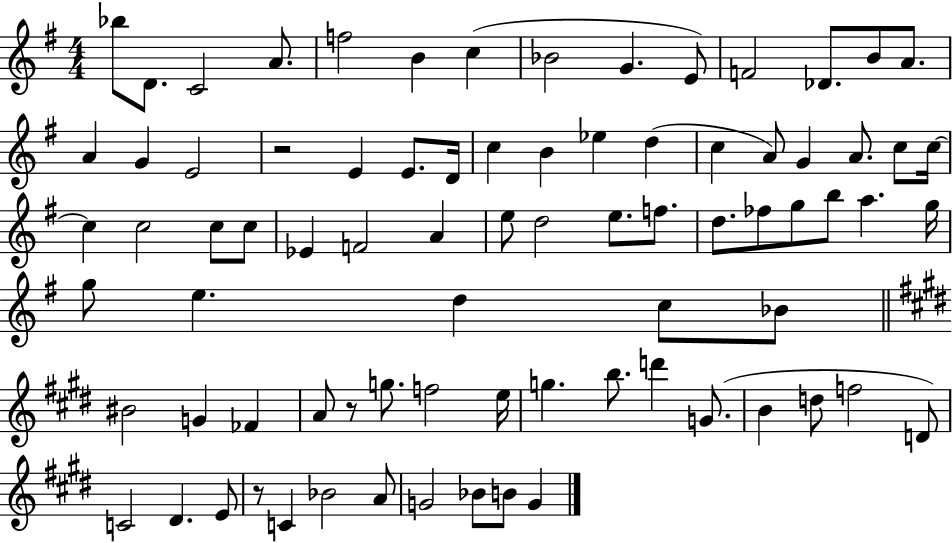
Bb5/e D4/e. C4/h A4/e. F5/h B4/q C5/q Bb4/h G4/q. E4/e F4/h Db4/e. B4/e A4/e. A4/q G4/q E4/h R/h E4/q E4/e. D4/s C5/q B4/q Eb5/q D5/q C5/q A4/e G4/q A4/e. C5/e C5/s C5/q C5/h C5/e C5/e Eb4/q F4/h A4/q E5/e D5/h E5/e. F5/e. D5/e. Fb5/e G5/e B5/e A5/q. G5/s G5/e E5/q. D5/q C5/e Bb4/e B#4/h G4/q Fb4/q A4/e R/e G5/e. F5/h E5/s G5/q. B5/e. D6/q G4/e. B4/q D5/e F5/h D4/e C4/h D#4/q. E4/e R/e C4/q Bb4/h A4/e G4/h Bb4/e B4/e G4/q